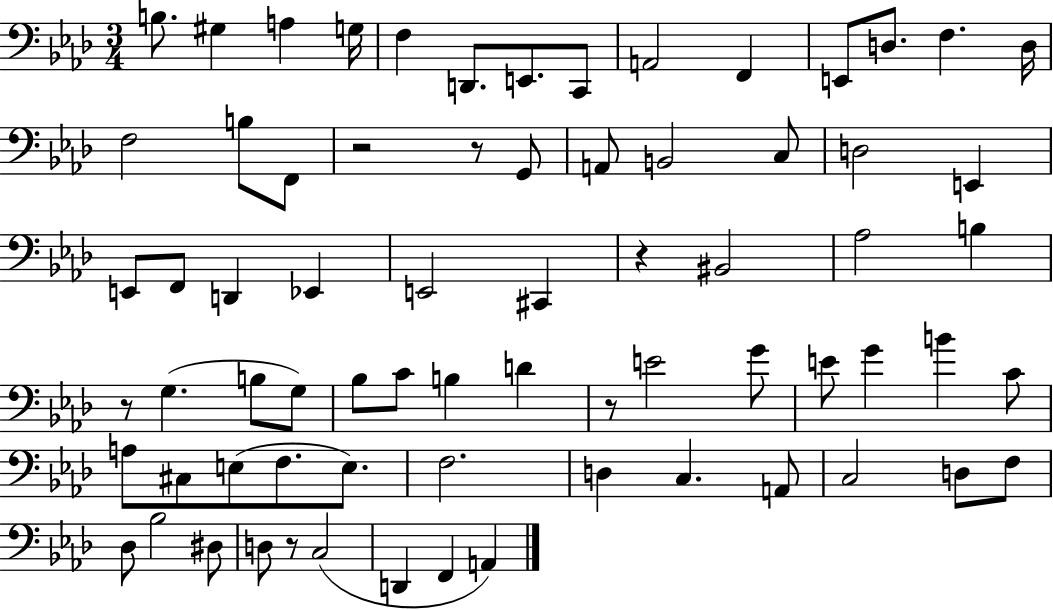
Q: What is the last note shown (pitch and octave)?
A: A2